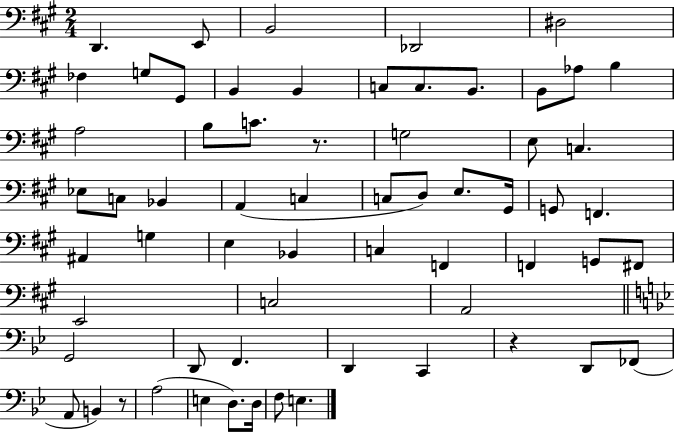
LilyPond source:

{
  \clef bass
  \numericTimeSignature
  \time 2/4
  \key a \major
  d,4. e,8 | b,2 | des,2 | dis2 | \break fes4 g8 gis,8 | b,4 b,4 | c8 c8. b,8. | b,8 aes8 b4 | \break a2 | b8 c'8. r8. | g2 | e8 c4. | \break ees8 c8 bes,4 | a,4( c4 | c8 d8) e8. gis,16 | g,8 f,4. | \break ais,4 g4 | e4 bes,4 | c4 f,4 | f,4 g,8 fis,8 | \break e,2 | c2 | a,2 | \bar "||" \break \key bes \major g,2 | d,8 f,4. | d,4 c,4 | r4 d,8 fes,8( | \break a,8 b,4) r8 | a2( | e4 d8.) d16 | f8 e4. | \break \bar "|."
}